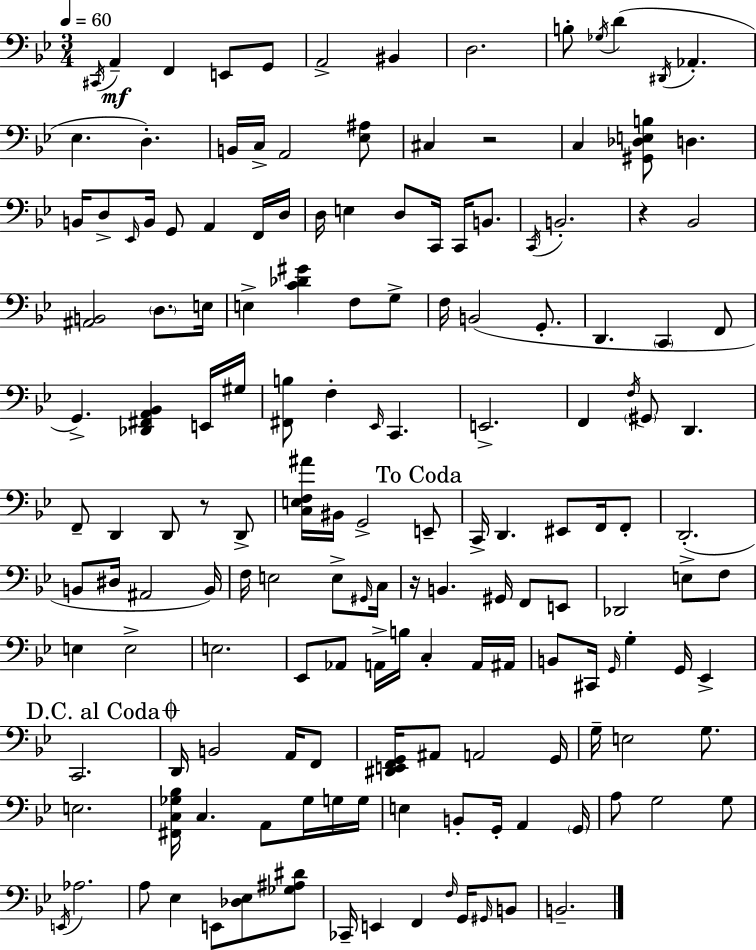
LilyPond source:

{
  \clef bass
  \numericTimeSignature
  \time 3/4
  \key g \minor
  \tempo 4 = 60
  \acciaccatura { cis,16 }\mf a,4-- f,4 e,8 g,8 | a,2-> bis,4 | d2. | b8-. \acciaccatura { ges16 } d'4( \acciaccatura { dis,16 } aes,4.-. | \break ees4. d4.-.) | b,16 c16-> a,2 <ees ais>8 | cis4 r2 | c4 <gis, des e b>8 d4. | \break b,16 d8-> \grace { ees,16 } b,16 g,8 a,4 f,16 d16 | d16 e4 d8 c,16 c,16 b,8. | \acciaccatura { c,16 } b,2.-. | r4 bes,2 | \break <ais, b,>2 \parenthesize d8. e16 | e4-> <c' des' gis'>4 f8 g8-> | f16 b,2( g,8.-. | d,4. \parenthesize c,4 f,8 | \break g,4.->) <des, fis, a, bes,>4 e,16 gis16 | <fis, b>8 f4-. \grace { ees,16 } c,4. | e,2.-> | f,4 \acciaccatura { f16 } \parenthesize gis,8 d,4. | \break f,8-- d,4 d,8 r8 d,8-> | <c e f ais'>16 bis,16 g,2-> e,8-- | \once \override Score.RehearsalMark.break-visibility = #begin-of-line-invisible \once \override Score.RehearsalMark.self-alignment-X = #RIGHT \mark "To Coda" c,16-> d,4. eis,8 f,16 f,8-. | d,2.-.( | \break b,8 dis16 ais,2 b,16) | f16 e2 e8-> \grace { gis,16 } c16 | r16 b,4. gis,16 f,8 e,8 | des,2 e8-> f8 | \break e4 e2-> | e2. | ees,8 aes,8 a,16-> b16 c4-. a,16 ais,16 | b,8 cis,16 \grace { g,16 } g4-. g,16 ees,4-> | \break c,2. | \once \override Score.RehearsalMark.break-visibility = #begin-of-line-invisible \once \override Score.RehearsalMark.self-alignment-X = #RIGHT \mark "D.C. al Coda" <>^\markup { \musicglyph "scripts.coda" } d,16 b,2 a,16 f,8 | <dis, e, f, g,>16 ais,8 a,2 g,16 | g16-- e2 g8. | \break e2. | <fis, c ges bes>16 c4. a,8 ges16 g16 g16 | e4 b,8-. g,16-. a,4 \parenthesize g,16 | a8 g2 g8 | \break \acciaccatura { e,16 } aes2. | a8 ees4 e,8 <des ees>8 <ges ais dis'>8 | ces,16-- e,4 f,4 \grace { f16 } g,16 \grace { gis,16 } b,8 | b,2.-- | \break \bar "|."
}